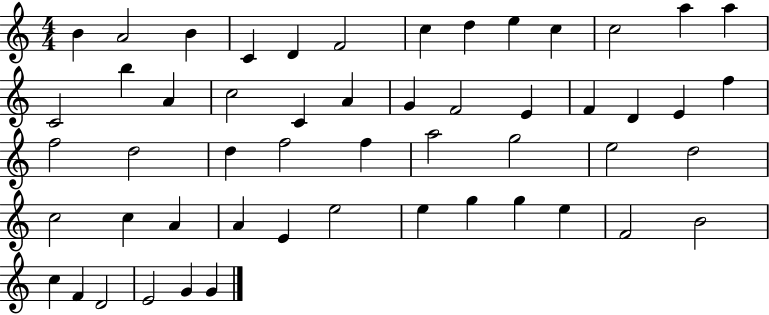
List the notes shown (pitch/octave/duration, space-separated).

B4/q A4/h B4/q C4/q D4/q F4/h C5/q D5/q E5/q C5/q C5/h A5/q A5/q C4/h B5/q A4/q C5/h C4/q A4/q G4/q F4/h E4/q F4/q D4/q E4/q F5/q F5/h D5/h D5/q F5/h F5/q A5/h G5/h E5/h D5/h C5/h C5/q A4/q A4/q E4/q E5/h E5/q G5/q G5/q E5/q F4/h B4/h C5/q F4/q D4/h E4/h G4/q G4/q